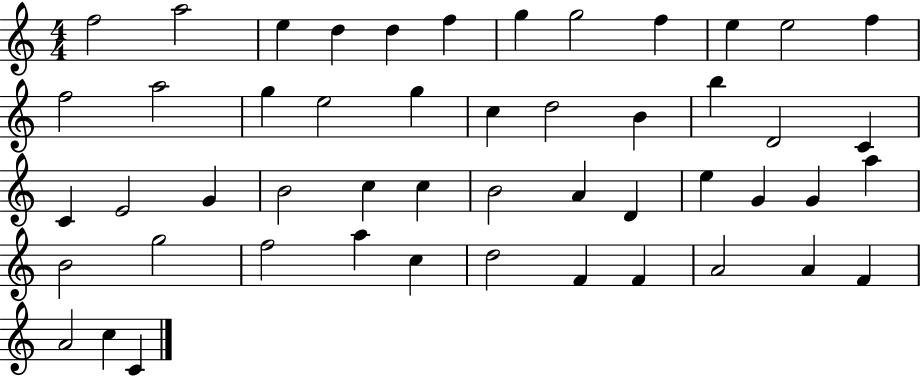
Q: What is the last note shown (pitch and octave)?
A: C4